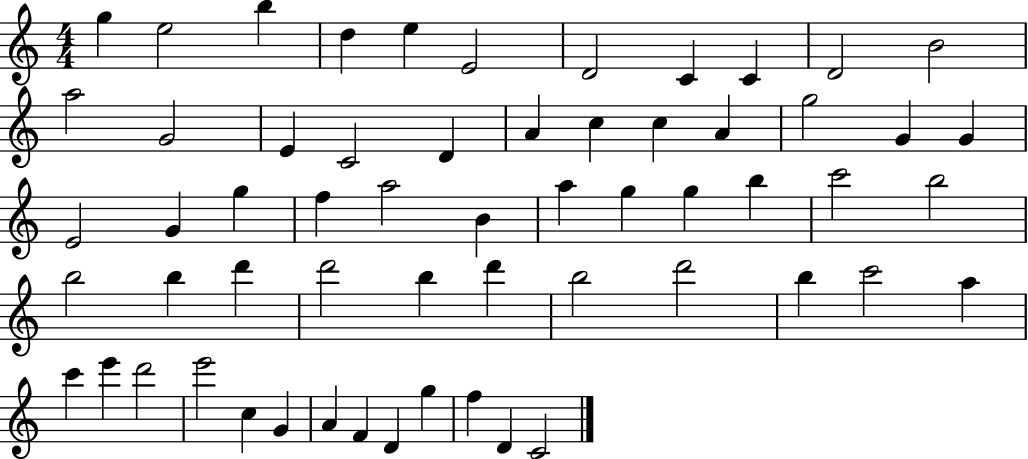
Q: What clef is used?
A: treble